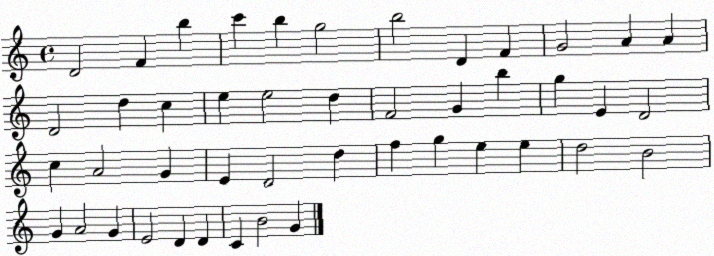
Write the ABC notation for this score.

X:1
T:
M:C
L:1/8
K:C
D4 F2 b2 | c'2 b2 g4 | b4 D2 F2 | G4 A2 A2 |
D4 d2 c2 | e2 e4 d2 | F4 G2 b2 | g2 E2 D4 |
c2 A4 G2 | E2 D4 d2 | f2 g2 e2 e2 | d4 B4 |
G2 A4 G2 | E4 D2 D2 | C2 B4 G2 |]